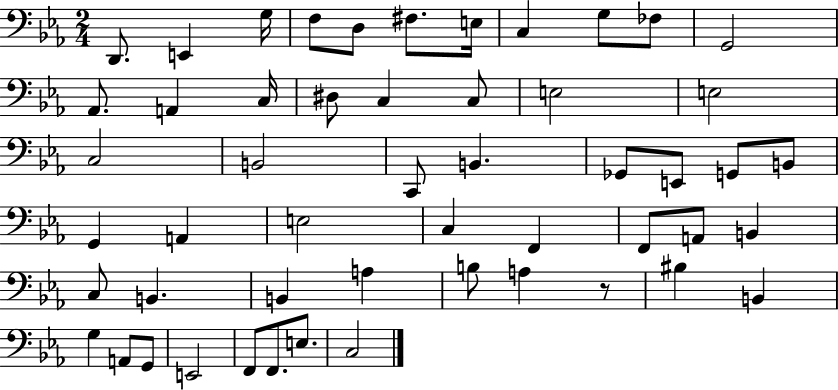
{
  \clef bass
  \numericTimeSignature
  \time 2/4
  \key ees \major
  d,8. e,4 g16 | f8 d8 fis8. e16 | c4 g8 fes8 | g,2 | \break aes,8. a,4 c16 | dis8 c4 c8 | e2 | e2 | \break c2 | b,2 | c,8 b,4. | ges,8 e,8 g,8 b,8 | \break g,4 a,4 | e2 | c4 f,4 | f,8 a,8 b,4 | \break c8 b,4. | b,4 a4 | b8 a4 r8 | bis4 b,4 | \break g4 a,8 g,8 | e,2 | f,8 f,8. e8. | c2 | \break \bar "|."
}